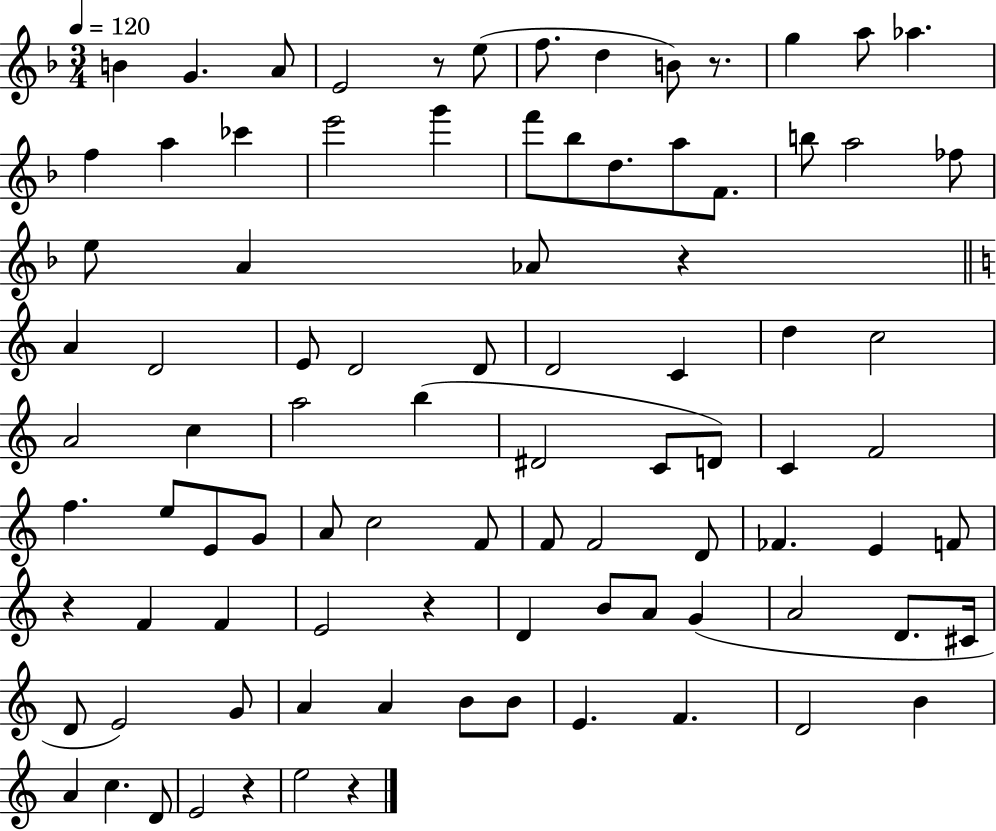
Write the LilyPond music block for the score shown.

{
  \clef treble
  \numericTimeSignature
  \time 3/4
  \key f \major
  \tempo 4 = 120
  b'4 g'4. a'8 | e'2 r8 e''8( | f''8. d''4 b'8) r8. | g''4 a''8 aes''4. | \break f''4 a''4 ces'''4 | e'''2 g'''4 | f'''8 bes''8 d''8. a''8 f'8. | b''8 a''2 fes''8 | \break e''8 a'4 aes'8 r4 | \bar "||" \break \key c \major a'4 d'2 | e'8 d'2 d'8 | d'2 c'4 | d''4 c''2 | \break a'2 c''4 | a''2 b''4( | dis'2 c'8 d'8) | c'4 f'2 | \break f''4. e''8 e'8 g'8 | a'8 c''2 f'8 | f'8 f'2 d'8 | fes'4. e'4 f'8 | \break r4 f'4 f'4 | e'2 r4 | d'4 b'8 a'8 g'4( | a'2 d'8. cis'16 | \break d'8 e'2) g'8 | a'4 a'4 b'8 b'8 | e'4. f'4. | d'2 b'4 | \break a'4 c''4. d'8 | e'2 r4 | e''2 r4 | \bar "|."
}